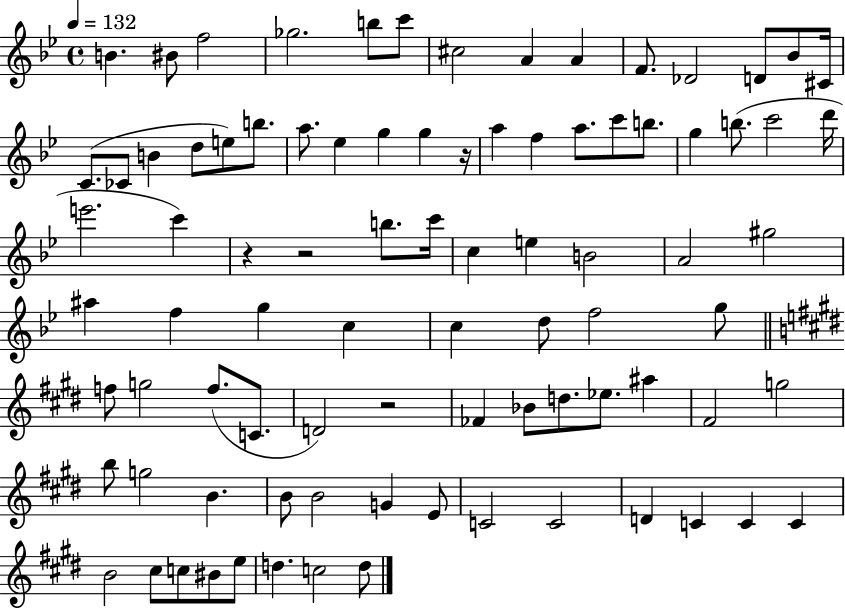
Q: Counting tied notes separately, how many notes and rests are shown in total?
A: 87